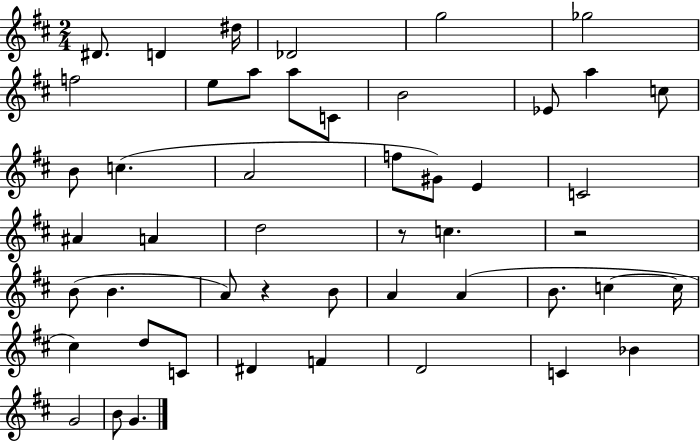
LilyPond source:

{
  \clef treble
  \numericTimeSignature
  \time 2/4
  \key d \major
  dis'8. d'4 dis''16 | des'2 | g''2 | ges''2 | \break f''2 | e''8 a''8 a''8 c'8 | b'2 | ees'8 a''4 c''8 | \break b'8 c''4.( | a'2 | f''8 gis'8) e'4 | c'2 | \break ais'4 a'4 | d''2 | r8 c''4. | r2 | \break b'8( b'4. | a'8) r4 b'8 | a'4 a'4( | b'8. c''4~ c''16 | \break cis''4) d''8 c'8 | dis'4 f'4 | d'2 | c'4 bes'4 | \break g'2 | b'8 g'4. | \bar "|."
}